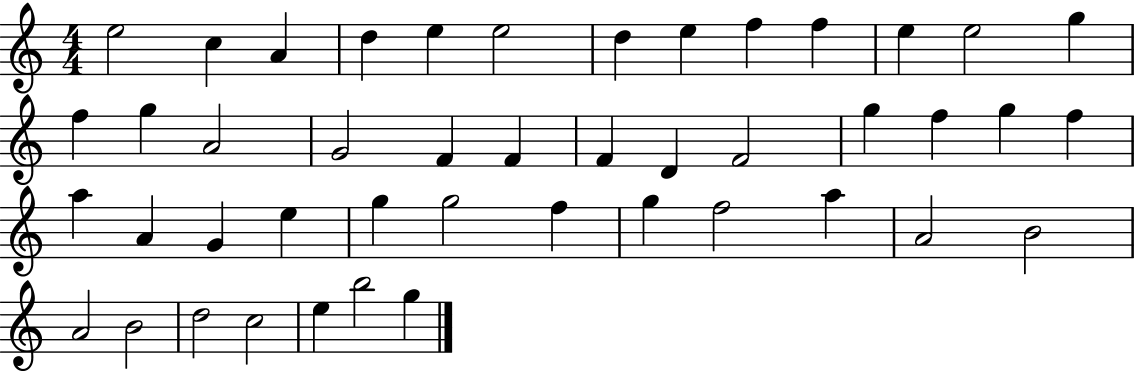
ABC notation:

X:1
T:
M:4/4
L:1/8
K:C
e4 c2 A2 | d2 e2 e4 | d2 e2 f2 f2 | e2 e4 g2 |
f2 g2 A4 | G4 F2 F2 | F2 D2 F4 | g2 f2 g2 f2 |
a2 A2 G2 e2 | g2 g4 f2 | g2 f4 a2 | A4 B4 |
A4 B4 | d4 c4 | e2 b4 g2 |]